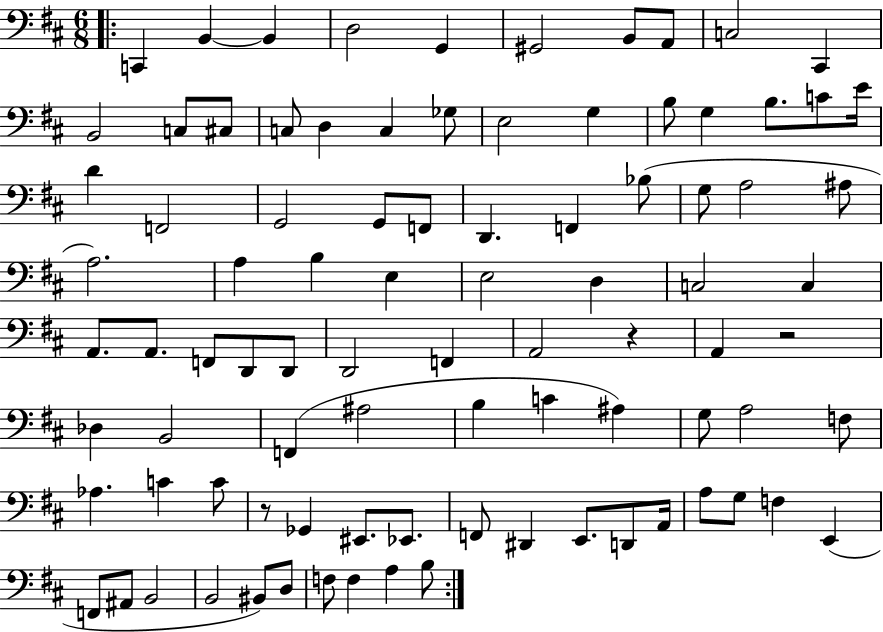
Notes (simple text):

C2/q B2/q B2/q D3/h G2/q G#2/h B2/e A2/e C3/h C#2/q B2/h C3/e C#3/e C3/e D3/q C3/q Gb3/e E3/h G3/q B3/e G3/q B3/e. C4/e E4/s D4/q F2/h G2/h G2/e F2/e D2/q. F2/q Bb3/e G3/e A3/h A#3/e A3/h. A3/q B3/q E3/q E3/h D3/q C3/h C3/q A2/e. A2/e. F2/e D2/e D2/e D2/h F2/q A2/h R/q A2/q R/h Db3/q B2/h F2/q A#3/h B3/q C4/q A#3/q G3/e A3/h F3/e Ab3/q. C4/q C4/e R/e Gb2/q E#2/e. Eb2/e. F2/e D#2/q E2/e. D2/e A2/s A3/e G3/e F3/q E2/q F2/e A#2/e B2/h B2/h B#2/e D3/e F3/e F3/q A3/q B3/e